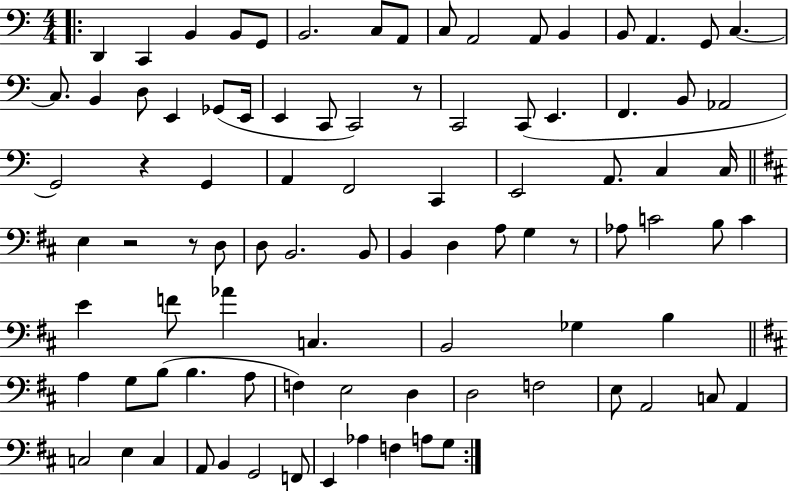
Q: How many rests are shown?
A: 5